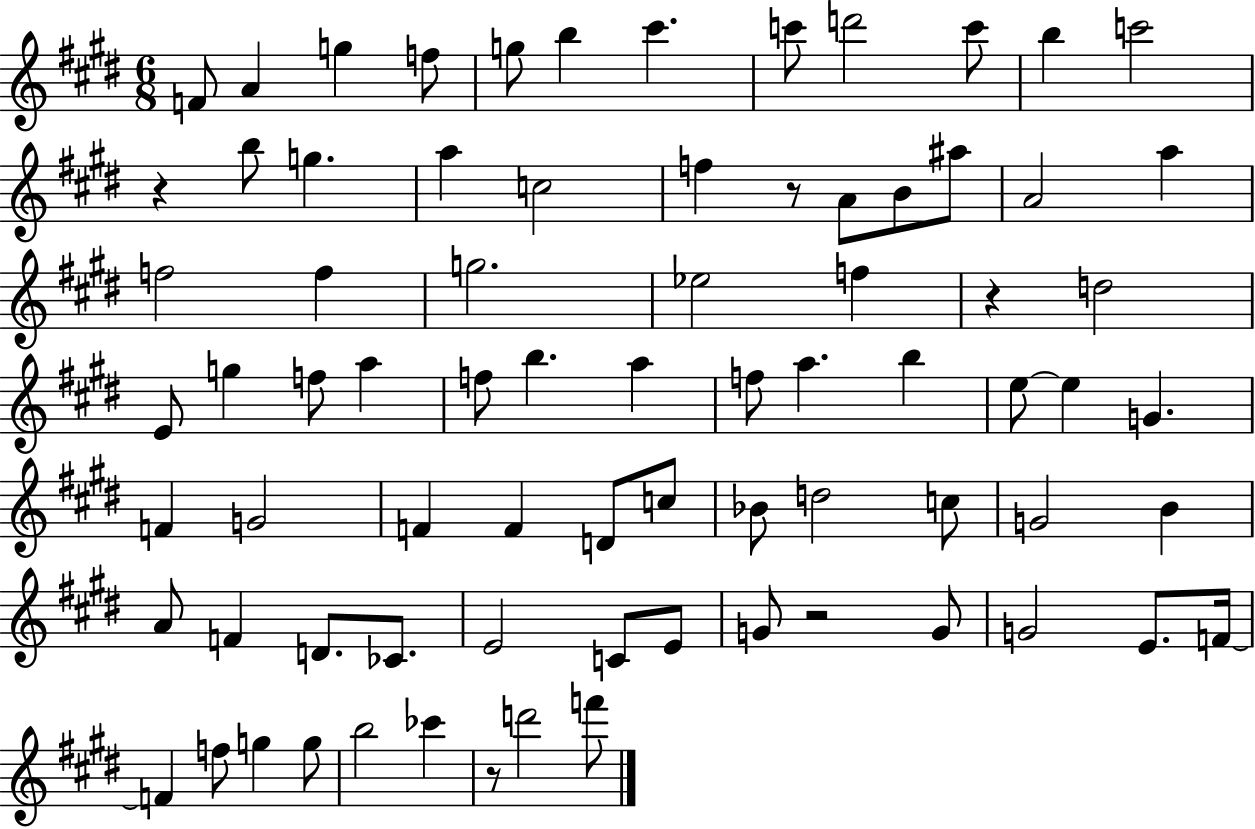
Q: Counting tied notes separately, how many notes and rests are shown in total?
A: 77